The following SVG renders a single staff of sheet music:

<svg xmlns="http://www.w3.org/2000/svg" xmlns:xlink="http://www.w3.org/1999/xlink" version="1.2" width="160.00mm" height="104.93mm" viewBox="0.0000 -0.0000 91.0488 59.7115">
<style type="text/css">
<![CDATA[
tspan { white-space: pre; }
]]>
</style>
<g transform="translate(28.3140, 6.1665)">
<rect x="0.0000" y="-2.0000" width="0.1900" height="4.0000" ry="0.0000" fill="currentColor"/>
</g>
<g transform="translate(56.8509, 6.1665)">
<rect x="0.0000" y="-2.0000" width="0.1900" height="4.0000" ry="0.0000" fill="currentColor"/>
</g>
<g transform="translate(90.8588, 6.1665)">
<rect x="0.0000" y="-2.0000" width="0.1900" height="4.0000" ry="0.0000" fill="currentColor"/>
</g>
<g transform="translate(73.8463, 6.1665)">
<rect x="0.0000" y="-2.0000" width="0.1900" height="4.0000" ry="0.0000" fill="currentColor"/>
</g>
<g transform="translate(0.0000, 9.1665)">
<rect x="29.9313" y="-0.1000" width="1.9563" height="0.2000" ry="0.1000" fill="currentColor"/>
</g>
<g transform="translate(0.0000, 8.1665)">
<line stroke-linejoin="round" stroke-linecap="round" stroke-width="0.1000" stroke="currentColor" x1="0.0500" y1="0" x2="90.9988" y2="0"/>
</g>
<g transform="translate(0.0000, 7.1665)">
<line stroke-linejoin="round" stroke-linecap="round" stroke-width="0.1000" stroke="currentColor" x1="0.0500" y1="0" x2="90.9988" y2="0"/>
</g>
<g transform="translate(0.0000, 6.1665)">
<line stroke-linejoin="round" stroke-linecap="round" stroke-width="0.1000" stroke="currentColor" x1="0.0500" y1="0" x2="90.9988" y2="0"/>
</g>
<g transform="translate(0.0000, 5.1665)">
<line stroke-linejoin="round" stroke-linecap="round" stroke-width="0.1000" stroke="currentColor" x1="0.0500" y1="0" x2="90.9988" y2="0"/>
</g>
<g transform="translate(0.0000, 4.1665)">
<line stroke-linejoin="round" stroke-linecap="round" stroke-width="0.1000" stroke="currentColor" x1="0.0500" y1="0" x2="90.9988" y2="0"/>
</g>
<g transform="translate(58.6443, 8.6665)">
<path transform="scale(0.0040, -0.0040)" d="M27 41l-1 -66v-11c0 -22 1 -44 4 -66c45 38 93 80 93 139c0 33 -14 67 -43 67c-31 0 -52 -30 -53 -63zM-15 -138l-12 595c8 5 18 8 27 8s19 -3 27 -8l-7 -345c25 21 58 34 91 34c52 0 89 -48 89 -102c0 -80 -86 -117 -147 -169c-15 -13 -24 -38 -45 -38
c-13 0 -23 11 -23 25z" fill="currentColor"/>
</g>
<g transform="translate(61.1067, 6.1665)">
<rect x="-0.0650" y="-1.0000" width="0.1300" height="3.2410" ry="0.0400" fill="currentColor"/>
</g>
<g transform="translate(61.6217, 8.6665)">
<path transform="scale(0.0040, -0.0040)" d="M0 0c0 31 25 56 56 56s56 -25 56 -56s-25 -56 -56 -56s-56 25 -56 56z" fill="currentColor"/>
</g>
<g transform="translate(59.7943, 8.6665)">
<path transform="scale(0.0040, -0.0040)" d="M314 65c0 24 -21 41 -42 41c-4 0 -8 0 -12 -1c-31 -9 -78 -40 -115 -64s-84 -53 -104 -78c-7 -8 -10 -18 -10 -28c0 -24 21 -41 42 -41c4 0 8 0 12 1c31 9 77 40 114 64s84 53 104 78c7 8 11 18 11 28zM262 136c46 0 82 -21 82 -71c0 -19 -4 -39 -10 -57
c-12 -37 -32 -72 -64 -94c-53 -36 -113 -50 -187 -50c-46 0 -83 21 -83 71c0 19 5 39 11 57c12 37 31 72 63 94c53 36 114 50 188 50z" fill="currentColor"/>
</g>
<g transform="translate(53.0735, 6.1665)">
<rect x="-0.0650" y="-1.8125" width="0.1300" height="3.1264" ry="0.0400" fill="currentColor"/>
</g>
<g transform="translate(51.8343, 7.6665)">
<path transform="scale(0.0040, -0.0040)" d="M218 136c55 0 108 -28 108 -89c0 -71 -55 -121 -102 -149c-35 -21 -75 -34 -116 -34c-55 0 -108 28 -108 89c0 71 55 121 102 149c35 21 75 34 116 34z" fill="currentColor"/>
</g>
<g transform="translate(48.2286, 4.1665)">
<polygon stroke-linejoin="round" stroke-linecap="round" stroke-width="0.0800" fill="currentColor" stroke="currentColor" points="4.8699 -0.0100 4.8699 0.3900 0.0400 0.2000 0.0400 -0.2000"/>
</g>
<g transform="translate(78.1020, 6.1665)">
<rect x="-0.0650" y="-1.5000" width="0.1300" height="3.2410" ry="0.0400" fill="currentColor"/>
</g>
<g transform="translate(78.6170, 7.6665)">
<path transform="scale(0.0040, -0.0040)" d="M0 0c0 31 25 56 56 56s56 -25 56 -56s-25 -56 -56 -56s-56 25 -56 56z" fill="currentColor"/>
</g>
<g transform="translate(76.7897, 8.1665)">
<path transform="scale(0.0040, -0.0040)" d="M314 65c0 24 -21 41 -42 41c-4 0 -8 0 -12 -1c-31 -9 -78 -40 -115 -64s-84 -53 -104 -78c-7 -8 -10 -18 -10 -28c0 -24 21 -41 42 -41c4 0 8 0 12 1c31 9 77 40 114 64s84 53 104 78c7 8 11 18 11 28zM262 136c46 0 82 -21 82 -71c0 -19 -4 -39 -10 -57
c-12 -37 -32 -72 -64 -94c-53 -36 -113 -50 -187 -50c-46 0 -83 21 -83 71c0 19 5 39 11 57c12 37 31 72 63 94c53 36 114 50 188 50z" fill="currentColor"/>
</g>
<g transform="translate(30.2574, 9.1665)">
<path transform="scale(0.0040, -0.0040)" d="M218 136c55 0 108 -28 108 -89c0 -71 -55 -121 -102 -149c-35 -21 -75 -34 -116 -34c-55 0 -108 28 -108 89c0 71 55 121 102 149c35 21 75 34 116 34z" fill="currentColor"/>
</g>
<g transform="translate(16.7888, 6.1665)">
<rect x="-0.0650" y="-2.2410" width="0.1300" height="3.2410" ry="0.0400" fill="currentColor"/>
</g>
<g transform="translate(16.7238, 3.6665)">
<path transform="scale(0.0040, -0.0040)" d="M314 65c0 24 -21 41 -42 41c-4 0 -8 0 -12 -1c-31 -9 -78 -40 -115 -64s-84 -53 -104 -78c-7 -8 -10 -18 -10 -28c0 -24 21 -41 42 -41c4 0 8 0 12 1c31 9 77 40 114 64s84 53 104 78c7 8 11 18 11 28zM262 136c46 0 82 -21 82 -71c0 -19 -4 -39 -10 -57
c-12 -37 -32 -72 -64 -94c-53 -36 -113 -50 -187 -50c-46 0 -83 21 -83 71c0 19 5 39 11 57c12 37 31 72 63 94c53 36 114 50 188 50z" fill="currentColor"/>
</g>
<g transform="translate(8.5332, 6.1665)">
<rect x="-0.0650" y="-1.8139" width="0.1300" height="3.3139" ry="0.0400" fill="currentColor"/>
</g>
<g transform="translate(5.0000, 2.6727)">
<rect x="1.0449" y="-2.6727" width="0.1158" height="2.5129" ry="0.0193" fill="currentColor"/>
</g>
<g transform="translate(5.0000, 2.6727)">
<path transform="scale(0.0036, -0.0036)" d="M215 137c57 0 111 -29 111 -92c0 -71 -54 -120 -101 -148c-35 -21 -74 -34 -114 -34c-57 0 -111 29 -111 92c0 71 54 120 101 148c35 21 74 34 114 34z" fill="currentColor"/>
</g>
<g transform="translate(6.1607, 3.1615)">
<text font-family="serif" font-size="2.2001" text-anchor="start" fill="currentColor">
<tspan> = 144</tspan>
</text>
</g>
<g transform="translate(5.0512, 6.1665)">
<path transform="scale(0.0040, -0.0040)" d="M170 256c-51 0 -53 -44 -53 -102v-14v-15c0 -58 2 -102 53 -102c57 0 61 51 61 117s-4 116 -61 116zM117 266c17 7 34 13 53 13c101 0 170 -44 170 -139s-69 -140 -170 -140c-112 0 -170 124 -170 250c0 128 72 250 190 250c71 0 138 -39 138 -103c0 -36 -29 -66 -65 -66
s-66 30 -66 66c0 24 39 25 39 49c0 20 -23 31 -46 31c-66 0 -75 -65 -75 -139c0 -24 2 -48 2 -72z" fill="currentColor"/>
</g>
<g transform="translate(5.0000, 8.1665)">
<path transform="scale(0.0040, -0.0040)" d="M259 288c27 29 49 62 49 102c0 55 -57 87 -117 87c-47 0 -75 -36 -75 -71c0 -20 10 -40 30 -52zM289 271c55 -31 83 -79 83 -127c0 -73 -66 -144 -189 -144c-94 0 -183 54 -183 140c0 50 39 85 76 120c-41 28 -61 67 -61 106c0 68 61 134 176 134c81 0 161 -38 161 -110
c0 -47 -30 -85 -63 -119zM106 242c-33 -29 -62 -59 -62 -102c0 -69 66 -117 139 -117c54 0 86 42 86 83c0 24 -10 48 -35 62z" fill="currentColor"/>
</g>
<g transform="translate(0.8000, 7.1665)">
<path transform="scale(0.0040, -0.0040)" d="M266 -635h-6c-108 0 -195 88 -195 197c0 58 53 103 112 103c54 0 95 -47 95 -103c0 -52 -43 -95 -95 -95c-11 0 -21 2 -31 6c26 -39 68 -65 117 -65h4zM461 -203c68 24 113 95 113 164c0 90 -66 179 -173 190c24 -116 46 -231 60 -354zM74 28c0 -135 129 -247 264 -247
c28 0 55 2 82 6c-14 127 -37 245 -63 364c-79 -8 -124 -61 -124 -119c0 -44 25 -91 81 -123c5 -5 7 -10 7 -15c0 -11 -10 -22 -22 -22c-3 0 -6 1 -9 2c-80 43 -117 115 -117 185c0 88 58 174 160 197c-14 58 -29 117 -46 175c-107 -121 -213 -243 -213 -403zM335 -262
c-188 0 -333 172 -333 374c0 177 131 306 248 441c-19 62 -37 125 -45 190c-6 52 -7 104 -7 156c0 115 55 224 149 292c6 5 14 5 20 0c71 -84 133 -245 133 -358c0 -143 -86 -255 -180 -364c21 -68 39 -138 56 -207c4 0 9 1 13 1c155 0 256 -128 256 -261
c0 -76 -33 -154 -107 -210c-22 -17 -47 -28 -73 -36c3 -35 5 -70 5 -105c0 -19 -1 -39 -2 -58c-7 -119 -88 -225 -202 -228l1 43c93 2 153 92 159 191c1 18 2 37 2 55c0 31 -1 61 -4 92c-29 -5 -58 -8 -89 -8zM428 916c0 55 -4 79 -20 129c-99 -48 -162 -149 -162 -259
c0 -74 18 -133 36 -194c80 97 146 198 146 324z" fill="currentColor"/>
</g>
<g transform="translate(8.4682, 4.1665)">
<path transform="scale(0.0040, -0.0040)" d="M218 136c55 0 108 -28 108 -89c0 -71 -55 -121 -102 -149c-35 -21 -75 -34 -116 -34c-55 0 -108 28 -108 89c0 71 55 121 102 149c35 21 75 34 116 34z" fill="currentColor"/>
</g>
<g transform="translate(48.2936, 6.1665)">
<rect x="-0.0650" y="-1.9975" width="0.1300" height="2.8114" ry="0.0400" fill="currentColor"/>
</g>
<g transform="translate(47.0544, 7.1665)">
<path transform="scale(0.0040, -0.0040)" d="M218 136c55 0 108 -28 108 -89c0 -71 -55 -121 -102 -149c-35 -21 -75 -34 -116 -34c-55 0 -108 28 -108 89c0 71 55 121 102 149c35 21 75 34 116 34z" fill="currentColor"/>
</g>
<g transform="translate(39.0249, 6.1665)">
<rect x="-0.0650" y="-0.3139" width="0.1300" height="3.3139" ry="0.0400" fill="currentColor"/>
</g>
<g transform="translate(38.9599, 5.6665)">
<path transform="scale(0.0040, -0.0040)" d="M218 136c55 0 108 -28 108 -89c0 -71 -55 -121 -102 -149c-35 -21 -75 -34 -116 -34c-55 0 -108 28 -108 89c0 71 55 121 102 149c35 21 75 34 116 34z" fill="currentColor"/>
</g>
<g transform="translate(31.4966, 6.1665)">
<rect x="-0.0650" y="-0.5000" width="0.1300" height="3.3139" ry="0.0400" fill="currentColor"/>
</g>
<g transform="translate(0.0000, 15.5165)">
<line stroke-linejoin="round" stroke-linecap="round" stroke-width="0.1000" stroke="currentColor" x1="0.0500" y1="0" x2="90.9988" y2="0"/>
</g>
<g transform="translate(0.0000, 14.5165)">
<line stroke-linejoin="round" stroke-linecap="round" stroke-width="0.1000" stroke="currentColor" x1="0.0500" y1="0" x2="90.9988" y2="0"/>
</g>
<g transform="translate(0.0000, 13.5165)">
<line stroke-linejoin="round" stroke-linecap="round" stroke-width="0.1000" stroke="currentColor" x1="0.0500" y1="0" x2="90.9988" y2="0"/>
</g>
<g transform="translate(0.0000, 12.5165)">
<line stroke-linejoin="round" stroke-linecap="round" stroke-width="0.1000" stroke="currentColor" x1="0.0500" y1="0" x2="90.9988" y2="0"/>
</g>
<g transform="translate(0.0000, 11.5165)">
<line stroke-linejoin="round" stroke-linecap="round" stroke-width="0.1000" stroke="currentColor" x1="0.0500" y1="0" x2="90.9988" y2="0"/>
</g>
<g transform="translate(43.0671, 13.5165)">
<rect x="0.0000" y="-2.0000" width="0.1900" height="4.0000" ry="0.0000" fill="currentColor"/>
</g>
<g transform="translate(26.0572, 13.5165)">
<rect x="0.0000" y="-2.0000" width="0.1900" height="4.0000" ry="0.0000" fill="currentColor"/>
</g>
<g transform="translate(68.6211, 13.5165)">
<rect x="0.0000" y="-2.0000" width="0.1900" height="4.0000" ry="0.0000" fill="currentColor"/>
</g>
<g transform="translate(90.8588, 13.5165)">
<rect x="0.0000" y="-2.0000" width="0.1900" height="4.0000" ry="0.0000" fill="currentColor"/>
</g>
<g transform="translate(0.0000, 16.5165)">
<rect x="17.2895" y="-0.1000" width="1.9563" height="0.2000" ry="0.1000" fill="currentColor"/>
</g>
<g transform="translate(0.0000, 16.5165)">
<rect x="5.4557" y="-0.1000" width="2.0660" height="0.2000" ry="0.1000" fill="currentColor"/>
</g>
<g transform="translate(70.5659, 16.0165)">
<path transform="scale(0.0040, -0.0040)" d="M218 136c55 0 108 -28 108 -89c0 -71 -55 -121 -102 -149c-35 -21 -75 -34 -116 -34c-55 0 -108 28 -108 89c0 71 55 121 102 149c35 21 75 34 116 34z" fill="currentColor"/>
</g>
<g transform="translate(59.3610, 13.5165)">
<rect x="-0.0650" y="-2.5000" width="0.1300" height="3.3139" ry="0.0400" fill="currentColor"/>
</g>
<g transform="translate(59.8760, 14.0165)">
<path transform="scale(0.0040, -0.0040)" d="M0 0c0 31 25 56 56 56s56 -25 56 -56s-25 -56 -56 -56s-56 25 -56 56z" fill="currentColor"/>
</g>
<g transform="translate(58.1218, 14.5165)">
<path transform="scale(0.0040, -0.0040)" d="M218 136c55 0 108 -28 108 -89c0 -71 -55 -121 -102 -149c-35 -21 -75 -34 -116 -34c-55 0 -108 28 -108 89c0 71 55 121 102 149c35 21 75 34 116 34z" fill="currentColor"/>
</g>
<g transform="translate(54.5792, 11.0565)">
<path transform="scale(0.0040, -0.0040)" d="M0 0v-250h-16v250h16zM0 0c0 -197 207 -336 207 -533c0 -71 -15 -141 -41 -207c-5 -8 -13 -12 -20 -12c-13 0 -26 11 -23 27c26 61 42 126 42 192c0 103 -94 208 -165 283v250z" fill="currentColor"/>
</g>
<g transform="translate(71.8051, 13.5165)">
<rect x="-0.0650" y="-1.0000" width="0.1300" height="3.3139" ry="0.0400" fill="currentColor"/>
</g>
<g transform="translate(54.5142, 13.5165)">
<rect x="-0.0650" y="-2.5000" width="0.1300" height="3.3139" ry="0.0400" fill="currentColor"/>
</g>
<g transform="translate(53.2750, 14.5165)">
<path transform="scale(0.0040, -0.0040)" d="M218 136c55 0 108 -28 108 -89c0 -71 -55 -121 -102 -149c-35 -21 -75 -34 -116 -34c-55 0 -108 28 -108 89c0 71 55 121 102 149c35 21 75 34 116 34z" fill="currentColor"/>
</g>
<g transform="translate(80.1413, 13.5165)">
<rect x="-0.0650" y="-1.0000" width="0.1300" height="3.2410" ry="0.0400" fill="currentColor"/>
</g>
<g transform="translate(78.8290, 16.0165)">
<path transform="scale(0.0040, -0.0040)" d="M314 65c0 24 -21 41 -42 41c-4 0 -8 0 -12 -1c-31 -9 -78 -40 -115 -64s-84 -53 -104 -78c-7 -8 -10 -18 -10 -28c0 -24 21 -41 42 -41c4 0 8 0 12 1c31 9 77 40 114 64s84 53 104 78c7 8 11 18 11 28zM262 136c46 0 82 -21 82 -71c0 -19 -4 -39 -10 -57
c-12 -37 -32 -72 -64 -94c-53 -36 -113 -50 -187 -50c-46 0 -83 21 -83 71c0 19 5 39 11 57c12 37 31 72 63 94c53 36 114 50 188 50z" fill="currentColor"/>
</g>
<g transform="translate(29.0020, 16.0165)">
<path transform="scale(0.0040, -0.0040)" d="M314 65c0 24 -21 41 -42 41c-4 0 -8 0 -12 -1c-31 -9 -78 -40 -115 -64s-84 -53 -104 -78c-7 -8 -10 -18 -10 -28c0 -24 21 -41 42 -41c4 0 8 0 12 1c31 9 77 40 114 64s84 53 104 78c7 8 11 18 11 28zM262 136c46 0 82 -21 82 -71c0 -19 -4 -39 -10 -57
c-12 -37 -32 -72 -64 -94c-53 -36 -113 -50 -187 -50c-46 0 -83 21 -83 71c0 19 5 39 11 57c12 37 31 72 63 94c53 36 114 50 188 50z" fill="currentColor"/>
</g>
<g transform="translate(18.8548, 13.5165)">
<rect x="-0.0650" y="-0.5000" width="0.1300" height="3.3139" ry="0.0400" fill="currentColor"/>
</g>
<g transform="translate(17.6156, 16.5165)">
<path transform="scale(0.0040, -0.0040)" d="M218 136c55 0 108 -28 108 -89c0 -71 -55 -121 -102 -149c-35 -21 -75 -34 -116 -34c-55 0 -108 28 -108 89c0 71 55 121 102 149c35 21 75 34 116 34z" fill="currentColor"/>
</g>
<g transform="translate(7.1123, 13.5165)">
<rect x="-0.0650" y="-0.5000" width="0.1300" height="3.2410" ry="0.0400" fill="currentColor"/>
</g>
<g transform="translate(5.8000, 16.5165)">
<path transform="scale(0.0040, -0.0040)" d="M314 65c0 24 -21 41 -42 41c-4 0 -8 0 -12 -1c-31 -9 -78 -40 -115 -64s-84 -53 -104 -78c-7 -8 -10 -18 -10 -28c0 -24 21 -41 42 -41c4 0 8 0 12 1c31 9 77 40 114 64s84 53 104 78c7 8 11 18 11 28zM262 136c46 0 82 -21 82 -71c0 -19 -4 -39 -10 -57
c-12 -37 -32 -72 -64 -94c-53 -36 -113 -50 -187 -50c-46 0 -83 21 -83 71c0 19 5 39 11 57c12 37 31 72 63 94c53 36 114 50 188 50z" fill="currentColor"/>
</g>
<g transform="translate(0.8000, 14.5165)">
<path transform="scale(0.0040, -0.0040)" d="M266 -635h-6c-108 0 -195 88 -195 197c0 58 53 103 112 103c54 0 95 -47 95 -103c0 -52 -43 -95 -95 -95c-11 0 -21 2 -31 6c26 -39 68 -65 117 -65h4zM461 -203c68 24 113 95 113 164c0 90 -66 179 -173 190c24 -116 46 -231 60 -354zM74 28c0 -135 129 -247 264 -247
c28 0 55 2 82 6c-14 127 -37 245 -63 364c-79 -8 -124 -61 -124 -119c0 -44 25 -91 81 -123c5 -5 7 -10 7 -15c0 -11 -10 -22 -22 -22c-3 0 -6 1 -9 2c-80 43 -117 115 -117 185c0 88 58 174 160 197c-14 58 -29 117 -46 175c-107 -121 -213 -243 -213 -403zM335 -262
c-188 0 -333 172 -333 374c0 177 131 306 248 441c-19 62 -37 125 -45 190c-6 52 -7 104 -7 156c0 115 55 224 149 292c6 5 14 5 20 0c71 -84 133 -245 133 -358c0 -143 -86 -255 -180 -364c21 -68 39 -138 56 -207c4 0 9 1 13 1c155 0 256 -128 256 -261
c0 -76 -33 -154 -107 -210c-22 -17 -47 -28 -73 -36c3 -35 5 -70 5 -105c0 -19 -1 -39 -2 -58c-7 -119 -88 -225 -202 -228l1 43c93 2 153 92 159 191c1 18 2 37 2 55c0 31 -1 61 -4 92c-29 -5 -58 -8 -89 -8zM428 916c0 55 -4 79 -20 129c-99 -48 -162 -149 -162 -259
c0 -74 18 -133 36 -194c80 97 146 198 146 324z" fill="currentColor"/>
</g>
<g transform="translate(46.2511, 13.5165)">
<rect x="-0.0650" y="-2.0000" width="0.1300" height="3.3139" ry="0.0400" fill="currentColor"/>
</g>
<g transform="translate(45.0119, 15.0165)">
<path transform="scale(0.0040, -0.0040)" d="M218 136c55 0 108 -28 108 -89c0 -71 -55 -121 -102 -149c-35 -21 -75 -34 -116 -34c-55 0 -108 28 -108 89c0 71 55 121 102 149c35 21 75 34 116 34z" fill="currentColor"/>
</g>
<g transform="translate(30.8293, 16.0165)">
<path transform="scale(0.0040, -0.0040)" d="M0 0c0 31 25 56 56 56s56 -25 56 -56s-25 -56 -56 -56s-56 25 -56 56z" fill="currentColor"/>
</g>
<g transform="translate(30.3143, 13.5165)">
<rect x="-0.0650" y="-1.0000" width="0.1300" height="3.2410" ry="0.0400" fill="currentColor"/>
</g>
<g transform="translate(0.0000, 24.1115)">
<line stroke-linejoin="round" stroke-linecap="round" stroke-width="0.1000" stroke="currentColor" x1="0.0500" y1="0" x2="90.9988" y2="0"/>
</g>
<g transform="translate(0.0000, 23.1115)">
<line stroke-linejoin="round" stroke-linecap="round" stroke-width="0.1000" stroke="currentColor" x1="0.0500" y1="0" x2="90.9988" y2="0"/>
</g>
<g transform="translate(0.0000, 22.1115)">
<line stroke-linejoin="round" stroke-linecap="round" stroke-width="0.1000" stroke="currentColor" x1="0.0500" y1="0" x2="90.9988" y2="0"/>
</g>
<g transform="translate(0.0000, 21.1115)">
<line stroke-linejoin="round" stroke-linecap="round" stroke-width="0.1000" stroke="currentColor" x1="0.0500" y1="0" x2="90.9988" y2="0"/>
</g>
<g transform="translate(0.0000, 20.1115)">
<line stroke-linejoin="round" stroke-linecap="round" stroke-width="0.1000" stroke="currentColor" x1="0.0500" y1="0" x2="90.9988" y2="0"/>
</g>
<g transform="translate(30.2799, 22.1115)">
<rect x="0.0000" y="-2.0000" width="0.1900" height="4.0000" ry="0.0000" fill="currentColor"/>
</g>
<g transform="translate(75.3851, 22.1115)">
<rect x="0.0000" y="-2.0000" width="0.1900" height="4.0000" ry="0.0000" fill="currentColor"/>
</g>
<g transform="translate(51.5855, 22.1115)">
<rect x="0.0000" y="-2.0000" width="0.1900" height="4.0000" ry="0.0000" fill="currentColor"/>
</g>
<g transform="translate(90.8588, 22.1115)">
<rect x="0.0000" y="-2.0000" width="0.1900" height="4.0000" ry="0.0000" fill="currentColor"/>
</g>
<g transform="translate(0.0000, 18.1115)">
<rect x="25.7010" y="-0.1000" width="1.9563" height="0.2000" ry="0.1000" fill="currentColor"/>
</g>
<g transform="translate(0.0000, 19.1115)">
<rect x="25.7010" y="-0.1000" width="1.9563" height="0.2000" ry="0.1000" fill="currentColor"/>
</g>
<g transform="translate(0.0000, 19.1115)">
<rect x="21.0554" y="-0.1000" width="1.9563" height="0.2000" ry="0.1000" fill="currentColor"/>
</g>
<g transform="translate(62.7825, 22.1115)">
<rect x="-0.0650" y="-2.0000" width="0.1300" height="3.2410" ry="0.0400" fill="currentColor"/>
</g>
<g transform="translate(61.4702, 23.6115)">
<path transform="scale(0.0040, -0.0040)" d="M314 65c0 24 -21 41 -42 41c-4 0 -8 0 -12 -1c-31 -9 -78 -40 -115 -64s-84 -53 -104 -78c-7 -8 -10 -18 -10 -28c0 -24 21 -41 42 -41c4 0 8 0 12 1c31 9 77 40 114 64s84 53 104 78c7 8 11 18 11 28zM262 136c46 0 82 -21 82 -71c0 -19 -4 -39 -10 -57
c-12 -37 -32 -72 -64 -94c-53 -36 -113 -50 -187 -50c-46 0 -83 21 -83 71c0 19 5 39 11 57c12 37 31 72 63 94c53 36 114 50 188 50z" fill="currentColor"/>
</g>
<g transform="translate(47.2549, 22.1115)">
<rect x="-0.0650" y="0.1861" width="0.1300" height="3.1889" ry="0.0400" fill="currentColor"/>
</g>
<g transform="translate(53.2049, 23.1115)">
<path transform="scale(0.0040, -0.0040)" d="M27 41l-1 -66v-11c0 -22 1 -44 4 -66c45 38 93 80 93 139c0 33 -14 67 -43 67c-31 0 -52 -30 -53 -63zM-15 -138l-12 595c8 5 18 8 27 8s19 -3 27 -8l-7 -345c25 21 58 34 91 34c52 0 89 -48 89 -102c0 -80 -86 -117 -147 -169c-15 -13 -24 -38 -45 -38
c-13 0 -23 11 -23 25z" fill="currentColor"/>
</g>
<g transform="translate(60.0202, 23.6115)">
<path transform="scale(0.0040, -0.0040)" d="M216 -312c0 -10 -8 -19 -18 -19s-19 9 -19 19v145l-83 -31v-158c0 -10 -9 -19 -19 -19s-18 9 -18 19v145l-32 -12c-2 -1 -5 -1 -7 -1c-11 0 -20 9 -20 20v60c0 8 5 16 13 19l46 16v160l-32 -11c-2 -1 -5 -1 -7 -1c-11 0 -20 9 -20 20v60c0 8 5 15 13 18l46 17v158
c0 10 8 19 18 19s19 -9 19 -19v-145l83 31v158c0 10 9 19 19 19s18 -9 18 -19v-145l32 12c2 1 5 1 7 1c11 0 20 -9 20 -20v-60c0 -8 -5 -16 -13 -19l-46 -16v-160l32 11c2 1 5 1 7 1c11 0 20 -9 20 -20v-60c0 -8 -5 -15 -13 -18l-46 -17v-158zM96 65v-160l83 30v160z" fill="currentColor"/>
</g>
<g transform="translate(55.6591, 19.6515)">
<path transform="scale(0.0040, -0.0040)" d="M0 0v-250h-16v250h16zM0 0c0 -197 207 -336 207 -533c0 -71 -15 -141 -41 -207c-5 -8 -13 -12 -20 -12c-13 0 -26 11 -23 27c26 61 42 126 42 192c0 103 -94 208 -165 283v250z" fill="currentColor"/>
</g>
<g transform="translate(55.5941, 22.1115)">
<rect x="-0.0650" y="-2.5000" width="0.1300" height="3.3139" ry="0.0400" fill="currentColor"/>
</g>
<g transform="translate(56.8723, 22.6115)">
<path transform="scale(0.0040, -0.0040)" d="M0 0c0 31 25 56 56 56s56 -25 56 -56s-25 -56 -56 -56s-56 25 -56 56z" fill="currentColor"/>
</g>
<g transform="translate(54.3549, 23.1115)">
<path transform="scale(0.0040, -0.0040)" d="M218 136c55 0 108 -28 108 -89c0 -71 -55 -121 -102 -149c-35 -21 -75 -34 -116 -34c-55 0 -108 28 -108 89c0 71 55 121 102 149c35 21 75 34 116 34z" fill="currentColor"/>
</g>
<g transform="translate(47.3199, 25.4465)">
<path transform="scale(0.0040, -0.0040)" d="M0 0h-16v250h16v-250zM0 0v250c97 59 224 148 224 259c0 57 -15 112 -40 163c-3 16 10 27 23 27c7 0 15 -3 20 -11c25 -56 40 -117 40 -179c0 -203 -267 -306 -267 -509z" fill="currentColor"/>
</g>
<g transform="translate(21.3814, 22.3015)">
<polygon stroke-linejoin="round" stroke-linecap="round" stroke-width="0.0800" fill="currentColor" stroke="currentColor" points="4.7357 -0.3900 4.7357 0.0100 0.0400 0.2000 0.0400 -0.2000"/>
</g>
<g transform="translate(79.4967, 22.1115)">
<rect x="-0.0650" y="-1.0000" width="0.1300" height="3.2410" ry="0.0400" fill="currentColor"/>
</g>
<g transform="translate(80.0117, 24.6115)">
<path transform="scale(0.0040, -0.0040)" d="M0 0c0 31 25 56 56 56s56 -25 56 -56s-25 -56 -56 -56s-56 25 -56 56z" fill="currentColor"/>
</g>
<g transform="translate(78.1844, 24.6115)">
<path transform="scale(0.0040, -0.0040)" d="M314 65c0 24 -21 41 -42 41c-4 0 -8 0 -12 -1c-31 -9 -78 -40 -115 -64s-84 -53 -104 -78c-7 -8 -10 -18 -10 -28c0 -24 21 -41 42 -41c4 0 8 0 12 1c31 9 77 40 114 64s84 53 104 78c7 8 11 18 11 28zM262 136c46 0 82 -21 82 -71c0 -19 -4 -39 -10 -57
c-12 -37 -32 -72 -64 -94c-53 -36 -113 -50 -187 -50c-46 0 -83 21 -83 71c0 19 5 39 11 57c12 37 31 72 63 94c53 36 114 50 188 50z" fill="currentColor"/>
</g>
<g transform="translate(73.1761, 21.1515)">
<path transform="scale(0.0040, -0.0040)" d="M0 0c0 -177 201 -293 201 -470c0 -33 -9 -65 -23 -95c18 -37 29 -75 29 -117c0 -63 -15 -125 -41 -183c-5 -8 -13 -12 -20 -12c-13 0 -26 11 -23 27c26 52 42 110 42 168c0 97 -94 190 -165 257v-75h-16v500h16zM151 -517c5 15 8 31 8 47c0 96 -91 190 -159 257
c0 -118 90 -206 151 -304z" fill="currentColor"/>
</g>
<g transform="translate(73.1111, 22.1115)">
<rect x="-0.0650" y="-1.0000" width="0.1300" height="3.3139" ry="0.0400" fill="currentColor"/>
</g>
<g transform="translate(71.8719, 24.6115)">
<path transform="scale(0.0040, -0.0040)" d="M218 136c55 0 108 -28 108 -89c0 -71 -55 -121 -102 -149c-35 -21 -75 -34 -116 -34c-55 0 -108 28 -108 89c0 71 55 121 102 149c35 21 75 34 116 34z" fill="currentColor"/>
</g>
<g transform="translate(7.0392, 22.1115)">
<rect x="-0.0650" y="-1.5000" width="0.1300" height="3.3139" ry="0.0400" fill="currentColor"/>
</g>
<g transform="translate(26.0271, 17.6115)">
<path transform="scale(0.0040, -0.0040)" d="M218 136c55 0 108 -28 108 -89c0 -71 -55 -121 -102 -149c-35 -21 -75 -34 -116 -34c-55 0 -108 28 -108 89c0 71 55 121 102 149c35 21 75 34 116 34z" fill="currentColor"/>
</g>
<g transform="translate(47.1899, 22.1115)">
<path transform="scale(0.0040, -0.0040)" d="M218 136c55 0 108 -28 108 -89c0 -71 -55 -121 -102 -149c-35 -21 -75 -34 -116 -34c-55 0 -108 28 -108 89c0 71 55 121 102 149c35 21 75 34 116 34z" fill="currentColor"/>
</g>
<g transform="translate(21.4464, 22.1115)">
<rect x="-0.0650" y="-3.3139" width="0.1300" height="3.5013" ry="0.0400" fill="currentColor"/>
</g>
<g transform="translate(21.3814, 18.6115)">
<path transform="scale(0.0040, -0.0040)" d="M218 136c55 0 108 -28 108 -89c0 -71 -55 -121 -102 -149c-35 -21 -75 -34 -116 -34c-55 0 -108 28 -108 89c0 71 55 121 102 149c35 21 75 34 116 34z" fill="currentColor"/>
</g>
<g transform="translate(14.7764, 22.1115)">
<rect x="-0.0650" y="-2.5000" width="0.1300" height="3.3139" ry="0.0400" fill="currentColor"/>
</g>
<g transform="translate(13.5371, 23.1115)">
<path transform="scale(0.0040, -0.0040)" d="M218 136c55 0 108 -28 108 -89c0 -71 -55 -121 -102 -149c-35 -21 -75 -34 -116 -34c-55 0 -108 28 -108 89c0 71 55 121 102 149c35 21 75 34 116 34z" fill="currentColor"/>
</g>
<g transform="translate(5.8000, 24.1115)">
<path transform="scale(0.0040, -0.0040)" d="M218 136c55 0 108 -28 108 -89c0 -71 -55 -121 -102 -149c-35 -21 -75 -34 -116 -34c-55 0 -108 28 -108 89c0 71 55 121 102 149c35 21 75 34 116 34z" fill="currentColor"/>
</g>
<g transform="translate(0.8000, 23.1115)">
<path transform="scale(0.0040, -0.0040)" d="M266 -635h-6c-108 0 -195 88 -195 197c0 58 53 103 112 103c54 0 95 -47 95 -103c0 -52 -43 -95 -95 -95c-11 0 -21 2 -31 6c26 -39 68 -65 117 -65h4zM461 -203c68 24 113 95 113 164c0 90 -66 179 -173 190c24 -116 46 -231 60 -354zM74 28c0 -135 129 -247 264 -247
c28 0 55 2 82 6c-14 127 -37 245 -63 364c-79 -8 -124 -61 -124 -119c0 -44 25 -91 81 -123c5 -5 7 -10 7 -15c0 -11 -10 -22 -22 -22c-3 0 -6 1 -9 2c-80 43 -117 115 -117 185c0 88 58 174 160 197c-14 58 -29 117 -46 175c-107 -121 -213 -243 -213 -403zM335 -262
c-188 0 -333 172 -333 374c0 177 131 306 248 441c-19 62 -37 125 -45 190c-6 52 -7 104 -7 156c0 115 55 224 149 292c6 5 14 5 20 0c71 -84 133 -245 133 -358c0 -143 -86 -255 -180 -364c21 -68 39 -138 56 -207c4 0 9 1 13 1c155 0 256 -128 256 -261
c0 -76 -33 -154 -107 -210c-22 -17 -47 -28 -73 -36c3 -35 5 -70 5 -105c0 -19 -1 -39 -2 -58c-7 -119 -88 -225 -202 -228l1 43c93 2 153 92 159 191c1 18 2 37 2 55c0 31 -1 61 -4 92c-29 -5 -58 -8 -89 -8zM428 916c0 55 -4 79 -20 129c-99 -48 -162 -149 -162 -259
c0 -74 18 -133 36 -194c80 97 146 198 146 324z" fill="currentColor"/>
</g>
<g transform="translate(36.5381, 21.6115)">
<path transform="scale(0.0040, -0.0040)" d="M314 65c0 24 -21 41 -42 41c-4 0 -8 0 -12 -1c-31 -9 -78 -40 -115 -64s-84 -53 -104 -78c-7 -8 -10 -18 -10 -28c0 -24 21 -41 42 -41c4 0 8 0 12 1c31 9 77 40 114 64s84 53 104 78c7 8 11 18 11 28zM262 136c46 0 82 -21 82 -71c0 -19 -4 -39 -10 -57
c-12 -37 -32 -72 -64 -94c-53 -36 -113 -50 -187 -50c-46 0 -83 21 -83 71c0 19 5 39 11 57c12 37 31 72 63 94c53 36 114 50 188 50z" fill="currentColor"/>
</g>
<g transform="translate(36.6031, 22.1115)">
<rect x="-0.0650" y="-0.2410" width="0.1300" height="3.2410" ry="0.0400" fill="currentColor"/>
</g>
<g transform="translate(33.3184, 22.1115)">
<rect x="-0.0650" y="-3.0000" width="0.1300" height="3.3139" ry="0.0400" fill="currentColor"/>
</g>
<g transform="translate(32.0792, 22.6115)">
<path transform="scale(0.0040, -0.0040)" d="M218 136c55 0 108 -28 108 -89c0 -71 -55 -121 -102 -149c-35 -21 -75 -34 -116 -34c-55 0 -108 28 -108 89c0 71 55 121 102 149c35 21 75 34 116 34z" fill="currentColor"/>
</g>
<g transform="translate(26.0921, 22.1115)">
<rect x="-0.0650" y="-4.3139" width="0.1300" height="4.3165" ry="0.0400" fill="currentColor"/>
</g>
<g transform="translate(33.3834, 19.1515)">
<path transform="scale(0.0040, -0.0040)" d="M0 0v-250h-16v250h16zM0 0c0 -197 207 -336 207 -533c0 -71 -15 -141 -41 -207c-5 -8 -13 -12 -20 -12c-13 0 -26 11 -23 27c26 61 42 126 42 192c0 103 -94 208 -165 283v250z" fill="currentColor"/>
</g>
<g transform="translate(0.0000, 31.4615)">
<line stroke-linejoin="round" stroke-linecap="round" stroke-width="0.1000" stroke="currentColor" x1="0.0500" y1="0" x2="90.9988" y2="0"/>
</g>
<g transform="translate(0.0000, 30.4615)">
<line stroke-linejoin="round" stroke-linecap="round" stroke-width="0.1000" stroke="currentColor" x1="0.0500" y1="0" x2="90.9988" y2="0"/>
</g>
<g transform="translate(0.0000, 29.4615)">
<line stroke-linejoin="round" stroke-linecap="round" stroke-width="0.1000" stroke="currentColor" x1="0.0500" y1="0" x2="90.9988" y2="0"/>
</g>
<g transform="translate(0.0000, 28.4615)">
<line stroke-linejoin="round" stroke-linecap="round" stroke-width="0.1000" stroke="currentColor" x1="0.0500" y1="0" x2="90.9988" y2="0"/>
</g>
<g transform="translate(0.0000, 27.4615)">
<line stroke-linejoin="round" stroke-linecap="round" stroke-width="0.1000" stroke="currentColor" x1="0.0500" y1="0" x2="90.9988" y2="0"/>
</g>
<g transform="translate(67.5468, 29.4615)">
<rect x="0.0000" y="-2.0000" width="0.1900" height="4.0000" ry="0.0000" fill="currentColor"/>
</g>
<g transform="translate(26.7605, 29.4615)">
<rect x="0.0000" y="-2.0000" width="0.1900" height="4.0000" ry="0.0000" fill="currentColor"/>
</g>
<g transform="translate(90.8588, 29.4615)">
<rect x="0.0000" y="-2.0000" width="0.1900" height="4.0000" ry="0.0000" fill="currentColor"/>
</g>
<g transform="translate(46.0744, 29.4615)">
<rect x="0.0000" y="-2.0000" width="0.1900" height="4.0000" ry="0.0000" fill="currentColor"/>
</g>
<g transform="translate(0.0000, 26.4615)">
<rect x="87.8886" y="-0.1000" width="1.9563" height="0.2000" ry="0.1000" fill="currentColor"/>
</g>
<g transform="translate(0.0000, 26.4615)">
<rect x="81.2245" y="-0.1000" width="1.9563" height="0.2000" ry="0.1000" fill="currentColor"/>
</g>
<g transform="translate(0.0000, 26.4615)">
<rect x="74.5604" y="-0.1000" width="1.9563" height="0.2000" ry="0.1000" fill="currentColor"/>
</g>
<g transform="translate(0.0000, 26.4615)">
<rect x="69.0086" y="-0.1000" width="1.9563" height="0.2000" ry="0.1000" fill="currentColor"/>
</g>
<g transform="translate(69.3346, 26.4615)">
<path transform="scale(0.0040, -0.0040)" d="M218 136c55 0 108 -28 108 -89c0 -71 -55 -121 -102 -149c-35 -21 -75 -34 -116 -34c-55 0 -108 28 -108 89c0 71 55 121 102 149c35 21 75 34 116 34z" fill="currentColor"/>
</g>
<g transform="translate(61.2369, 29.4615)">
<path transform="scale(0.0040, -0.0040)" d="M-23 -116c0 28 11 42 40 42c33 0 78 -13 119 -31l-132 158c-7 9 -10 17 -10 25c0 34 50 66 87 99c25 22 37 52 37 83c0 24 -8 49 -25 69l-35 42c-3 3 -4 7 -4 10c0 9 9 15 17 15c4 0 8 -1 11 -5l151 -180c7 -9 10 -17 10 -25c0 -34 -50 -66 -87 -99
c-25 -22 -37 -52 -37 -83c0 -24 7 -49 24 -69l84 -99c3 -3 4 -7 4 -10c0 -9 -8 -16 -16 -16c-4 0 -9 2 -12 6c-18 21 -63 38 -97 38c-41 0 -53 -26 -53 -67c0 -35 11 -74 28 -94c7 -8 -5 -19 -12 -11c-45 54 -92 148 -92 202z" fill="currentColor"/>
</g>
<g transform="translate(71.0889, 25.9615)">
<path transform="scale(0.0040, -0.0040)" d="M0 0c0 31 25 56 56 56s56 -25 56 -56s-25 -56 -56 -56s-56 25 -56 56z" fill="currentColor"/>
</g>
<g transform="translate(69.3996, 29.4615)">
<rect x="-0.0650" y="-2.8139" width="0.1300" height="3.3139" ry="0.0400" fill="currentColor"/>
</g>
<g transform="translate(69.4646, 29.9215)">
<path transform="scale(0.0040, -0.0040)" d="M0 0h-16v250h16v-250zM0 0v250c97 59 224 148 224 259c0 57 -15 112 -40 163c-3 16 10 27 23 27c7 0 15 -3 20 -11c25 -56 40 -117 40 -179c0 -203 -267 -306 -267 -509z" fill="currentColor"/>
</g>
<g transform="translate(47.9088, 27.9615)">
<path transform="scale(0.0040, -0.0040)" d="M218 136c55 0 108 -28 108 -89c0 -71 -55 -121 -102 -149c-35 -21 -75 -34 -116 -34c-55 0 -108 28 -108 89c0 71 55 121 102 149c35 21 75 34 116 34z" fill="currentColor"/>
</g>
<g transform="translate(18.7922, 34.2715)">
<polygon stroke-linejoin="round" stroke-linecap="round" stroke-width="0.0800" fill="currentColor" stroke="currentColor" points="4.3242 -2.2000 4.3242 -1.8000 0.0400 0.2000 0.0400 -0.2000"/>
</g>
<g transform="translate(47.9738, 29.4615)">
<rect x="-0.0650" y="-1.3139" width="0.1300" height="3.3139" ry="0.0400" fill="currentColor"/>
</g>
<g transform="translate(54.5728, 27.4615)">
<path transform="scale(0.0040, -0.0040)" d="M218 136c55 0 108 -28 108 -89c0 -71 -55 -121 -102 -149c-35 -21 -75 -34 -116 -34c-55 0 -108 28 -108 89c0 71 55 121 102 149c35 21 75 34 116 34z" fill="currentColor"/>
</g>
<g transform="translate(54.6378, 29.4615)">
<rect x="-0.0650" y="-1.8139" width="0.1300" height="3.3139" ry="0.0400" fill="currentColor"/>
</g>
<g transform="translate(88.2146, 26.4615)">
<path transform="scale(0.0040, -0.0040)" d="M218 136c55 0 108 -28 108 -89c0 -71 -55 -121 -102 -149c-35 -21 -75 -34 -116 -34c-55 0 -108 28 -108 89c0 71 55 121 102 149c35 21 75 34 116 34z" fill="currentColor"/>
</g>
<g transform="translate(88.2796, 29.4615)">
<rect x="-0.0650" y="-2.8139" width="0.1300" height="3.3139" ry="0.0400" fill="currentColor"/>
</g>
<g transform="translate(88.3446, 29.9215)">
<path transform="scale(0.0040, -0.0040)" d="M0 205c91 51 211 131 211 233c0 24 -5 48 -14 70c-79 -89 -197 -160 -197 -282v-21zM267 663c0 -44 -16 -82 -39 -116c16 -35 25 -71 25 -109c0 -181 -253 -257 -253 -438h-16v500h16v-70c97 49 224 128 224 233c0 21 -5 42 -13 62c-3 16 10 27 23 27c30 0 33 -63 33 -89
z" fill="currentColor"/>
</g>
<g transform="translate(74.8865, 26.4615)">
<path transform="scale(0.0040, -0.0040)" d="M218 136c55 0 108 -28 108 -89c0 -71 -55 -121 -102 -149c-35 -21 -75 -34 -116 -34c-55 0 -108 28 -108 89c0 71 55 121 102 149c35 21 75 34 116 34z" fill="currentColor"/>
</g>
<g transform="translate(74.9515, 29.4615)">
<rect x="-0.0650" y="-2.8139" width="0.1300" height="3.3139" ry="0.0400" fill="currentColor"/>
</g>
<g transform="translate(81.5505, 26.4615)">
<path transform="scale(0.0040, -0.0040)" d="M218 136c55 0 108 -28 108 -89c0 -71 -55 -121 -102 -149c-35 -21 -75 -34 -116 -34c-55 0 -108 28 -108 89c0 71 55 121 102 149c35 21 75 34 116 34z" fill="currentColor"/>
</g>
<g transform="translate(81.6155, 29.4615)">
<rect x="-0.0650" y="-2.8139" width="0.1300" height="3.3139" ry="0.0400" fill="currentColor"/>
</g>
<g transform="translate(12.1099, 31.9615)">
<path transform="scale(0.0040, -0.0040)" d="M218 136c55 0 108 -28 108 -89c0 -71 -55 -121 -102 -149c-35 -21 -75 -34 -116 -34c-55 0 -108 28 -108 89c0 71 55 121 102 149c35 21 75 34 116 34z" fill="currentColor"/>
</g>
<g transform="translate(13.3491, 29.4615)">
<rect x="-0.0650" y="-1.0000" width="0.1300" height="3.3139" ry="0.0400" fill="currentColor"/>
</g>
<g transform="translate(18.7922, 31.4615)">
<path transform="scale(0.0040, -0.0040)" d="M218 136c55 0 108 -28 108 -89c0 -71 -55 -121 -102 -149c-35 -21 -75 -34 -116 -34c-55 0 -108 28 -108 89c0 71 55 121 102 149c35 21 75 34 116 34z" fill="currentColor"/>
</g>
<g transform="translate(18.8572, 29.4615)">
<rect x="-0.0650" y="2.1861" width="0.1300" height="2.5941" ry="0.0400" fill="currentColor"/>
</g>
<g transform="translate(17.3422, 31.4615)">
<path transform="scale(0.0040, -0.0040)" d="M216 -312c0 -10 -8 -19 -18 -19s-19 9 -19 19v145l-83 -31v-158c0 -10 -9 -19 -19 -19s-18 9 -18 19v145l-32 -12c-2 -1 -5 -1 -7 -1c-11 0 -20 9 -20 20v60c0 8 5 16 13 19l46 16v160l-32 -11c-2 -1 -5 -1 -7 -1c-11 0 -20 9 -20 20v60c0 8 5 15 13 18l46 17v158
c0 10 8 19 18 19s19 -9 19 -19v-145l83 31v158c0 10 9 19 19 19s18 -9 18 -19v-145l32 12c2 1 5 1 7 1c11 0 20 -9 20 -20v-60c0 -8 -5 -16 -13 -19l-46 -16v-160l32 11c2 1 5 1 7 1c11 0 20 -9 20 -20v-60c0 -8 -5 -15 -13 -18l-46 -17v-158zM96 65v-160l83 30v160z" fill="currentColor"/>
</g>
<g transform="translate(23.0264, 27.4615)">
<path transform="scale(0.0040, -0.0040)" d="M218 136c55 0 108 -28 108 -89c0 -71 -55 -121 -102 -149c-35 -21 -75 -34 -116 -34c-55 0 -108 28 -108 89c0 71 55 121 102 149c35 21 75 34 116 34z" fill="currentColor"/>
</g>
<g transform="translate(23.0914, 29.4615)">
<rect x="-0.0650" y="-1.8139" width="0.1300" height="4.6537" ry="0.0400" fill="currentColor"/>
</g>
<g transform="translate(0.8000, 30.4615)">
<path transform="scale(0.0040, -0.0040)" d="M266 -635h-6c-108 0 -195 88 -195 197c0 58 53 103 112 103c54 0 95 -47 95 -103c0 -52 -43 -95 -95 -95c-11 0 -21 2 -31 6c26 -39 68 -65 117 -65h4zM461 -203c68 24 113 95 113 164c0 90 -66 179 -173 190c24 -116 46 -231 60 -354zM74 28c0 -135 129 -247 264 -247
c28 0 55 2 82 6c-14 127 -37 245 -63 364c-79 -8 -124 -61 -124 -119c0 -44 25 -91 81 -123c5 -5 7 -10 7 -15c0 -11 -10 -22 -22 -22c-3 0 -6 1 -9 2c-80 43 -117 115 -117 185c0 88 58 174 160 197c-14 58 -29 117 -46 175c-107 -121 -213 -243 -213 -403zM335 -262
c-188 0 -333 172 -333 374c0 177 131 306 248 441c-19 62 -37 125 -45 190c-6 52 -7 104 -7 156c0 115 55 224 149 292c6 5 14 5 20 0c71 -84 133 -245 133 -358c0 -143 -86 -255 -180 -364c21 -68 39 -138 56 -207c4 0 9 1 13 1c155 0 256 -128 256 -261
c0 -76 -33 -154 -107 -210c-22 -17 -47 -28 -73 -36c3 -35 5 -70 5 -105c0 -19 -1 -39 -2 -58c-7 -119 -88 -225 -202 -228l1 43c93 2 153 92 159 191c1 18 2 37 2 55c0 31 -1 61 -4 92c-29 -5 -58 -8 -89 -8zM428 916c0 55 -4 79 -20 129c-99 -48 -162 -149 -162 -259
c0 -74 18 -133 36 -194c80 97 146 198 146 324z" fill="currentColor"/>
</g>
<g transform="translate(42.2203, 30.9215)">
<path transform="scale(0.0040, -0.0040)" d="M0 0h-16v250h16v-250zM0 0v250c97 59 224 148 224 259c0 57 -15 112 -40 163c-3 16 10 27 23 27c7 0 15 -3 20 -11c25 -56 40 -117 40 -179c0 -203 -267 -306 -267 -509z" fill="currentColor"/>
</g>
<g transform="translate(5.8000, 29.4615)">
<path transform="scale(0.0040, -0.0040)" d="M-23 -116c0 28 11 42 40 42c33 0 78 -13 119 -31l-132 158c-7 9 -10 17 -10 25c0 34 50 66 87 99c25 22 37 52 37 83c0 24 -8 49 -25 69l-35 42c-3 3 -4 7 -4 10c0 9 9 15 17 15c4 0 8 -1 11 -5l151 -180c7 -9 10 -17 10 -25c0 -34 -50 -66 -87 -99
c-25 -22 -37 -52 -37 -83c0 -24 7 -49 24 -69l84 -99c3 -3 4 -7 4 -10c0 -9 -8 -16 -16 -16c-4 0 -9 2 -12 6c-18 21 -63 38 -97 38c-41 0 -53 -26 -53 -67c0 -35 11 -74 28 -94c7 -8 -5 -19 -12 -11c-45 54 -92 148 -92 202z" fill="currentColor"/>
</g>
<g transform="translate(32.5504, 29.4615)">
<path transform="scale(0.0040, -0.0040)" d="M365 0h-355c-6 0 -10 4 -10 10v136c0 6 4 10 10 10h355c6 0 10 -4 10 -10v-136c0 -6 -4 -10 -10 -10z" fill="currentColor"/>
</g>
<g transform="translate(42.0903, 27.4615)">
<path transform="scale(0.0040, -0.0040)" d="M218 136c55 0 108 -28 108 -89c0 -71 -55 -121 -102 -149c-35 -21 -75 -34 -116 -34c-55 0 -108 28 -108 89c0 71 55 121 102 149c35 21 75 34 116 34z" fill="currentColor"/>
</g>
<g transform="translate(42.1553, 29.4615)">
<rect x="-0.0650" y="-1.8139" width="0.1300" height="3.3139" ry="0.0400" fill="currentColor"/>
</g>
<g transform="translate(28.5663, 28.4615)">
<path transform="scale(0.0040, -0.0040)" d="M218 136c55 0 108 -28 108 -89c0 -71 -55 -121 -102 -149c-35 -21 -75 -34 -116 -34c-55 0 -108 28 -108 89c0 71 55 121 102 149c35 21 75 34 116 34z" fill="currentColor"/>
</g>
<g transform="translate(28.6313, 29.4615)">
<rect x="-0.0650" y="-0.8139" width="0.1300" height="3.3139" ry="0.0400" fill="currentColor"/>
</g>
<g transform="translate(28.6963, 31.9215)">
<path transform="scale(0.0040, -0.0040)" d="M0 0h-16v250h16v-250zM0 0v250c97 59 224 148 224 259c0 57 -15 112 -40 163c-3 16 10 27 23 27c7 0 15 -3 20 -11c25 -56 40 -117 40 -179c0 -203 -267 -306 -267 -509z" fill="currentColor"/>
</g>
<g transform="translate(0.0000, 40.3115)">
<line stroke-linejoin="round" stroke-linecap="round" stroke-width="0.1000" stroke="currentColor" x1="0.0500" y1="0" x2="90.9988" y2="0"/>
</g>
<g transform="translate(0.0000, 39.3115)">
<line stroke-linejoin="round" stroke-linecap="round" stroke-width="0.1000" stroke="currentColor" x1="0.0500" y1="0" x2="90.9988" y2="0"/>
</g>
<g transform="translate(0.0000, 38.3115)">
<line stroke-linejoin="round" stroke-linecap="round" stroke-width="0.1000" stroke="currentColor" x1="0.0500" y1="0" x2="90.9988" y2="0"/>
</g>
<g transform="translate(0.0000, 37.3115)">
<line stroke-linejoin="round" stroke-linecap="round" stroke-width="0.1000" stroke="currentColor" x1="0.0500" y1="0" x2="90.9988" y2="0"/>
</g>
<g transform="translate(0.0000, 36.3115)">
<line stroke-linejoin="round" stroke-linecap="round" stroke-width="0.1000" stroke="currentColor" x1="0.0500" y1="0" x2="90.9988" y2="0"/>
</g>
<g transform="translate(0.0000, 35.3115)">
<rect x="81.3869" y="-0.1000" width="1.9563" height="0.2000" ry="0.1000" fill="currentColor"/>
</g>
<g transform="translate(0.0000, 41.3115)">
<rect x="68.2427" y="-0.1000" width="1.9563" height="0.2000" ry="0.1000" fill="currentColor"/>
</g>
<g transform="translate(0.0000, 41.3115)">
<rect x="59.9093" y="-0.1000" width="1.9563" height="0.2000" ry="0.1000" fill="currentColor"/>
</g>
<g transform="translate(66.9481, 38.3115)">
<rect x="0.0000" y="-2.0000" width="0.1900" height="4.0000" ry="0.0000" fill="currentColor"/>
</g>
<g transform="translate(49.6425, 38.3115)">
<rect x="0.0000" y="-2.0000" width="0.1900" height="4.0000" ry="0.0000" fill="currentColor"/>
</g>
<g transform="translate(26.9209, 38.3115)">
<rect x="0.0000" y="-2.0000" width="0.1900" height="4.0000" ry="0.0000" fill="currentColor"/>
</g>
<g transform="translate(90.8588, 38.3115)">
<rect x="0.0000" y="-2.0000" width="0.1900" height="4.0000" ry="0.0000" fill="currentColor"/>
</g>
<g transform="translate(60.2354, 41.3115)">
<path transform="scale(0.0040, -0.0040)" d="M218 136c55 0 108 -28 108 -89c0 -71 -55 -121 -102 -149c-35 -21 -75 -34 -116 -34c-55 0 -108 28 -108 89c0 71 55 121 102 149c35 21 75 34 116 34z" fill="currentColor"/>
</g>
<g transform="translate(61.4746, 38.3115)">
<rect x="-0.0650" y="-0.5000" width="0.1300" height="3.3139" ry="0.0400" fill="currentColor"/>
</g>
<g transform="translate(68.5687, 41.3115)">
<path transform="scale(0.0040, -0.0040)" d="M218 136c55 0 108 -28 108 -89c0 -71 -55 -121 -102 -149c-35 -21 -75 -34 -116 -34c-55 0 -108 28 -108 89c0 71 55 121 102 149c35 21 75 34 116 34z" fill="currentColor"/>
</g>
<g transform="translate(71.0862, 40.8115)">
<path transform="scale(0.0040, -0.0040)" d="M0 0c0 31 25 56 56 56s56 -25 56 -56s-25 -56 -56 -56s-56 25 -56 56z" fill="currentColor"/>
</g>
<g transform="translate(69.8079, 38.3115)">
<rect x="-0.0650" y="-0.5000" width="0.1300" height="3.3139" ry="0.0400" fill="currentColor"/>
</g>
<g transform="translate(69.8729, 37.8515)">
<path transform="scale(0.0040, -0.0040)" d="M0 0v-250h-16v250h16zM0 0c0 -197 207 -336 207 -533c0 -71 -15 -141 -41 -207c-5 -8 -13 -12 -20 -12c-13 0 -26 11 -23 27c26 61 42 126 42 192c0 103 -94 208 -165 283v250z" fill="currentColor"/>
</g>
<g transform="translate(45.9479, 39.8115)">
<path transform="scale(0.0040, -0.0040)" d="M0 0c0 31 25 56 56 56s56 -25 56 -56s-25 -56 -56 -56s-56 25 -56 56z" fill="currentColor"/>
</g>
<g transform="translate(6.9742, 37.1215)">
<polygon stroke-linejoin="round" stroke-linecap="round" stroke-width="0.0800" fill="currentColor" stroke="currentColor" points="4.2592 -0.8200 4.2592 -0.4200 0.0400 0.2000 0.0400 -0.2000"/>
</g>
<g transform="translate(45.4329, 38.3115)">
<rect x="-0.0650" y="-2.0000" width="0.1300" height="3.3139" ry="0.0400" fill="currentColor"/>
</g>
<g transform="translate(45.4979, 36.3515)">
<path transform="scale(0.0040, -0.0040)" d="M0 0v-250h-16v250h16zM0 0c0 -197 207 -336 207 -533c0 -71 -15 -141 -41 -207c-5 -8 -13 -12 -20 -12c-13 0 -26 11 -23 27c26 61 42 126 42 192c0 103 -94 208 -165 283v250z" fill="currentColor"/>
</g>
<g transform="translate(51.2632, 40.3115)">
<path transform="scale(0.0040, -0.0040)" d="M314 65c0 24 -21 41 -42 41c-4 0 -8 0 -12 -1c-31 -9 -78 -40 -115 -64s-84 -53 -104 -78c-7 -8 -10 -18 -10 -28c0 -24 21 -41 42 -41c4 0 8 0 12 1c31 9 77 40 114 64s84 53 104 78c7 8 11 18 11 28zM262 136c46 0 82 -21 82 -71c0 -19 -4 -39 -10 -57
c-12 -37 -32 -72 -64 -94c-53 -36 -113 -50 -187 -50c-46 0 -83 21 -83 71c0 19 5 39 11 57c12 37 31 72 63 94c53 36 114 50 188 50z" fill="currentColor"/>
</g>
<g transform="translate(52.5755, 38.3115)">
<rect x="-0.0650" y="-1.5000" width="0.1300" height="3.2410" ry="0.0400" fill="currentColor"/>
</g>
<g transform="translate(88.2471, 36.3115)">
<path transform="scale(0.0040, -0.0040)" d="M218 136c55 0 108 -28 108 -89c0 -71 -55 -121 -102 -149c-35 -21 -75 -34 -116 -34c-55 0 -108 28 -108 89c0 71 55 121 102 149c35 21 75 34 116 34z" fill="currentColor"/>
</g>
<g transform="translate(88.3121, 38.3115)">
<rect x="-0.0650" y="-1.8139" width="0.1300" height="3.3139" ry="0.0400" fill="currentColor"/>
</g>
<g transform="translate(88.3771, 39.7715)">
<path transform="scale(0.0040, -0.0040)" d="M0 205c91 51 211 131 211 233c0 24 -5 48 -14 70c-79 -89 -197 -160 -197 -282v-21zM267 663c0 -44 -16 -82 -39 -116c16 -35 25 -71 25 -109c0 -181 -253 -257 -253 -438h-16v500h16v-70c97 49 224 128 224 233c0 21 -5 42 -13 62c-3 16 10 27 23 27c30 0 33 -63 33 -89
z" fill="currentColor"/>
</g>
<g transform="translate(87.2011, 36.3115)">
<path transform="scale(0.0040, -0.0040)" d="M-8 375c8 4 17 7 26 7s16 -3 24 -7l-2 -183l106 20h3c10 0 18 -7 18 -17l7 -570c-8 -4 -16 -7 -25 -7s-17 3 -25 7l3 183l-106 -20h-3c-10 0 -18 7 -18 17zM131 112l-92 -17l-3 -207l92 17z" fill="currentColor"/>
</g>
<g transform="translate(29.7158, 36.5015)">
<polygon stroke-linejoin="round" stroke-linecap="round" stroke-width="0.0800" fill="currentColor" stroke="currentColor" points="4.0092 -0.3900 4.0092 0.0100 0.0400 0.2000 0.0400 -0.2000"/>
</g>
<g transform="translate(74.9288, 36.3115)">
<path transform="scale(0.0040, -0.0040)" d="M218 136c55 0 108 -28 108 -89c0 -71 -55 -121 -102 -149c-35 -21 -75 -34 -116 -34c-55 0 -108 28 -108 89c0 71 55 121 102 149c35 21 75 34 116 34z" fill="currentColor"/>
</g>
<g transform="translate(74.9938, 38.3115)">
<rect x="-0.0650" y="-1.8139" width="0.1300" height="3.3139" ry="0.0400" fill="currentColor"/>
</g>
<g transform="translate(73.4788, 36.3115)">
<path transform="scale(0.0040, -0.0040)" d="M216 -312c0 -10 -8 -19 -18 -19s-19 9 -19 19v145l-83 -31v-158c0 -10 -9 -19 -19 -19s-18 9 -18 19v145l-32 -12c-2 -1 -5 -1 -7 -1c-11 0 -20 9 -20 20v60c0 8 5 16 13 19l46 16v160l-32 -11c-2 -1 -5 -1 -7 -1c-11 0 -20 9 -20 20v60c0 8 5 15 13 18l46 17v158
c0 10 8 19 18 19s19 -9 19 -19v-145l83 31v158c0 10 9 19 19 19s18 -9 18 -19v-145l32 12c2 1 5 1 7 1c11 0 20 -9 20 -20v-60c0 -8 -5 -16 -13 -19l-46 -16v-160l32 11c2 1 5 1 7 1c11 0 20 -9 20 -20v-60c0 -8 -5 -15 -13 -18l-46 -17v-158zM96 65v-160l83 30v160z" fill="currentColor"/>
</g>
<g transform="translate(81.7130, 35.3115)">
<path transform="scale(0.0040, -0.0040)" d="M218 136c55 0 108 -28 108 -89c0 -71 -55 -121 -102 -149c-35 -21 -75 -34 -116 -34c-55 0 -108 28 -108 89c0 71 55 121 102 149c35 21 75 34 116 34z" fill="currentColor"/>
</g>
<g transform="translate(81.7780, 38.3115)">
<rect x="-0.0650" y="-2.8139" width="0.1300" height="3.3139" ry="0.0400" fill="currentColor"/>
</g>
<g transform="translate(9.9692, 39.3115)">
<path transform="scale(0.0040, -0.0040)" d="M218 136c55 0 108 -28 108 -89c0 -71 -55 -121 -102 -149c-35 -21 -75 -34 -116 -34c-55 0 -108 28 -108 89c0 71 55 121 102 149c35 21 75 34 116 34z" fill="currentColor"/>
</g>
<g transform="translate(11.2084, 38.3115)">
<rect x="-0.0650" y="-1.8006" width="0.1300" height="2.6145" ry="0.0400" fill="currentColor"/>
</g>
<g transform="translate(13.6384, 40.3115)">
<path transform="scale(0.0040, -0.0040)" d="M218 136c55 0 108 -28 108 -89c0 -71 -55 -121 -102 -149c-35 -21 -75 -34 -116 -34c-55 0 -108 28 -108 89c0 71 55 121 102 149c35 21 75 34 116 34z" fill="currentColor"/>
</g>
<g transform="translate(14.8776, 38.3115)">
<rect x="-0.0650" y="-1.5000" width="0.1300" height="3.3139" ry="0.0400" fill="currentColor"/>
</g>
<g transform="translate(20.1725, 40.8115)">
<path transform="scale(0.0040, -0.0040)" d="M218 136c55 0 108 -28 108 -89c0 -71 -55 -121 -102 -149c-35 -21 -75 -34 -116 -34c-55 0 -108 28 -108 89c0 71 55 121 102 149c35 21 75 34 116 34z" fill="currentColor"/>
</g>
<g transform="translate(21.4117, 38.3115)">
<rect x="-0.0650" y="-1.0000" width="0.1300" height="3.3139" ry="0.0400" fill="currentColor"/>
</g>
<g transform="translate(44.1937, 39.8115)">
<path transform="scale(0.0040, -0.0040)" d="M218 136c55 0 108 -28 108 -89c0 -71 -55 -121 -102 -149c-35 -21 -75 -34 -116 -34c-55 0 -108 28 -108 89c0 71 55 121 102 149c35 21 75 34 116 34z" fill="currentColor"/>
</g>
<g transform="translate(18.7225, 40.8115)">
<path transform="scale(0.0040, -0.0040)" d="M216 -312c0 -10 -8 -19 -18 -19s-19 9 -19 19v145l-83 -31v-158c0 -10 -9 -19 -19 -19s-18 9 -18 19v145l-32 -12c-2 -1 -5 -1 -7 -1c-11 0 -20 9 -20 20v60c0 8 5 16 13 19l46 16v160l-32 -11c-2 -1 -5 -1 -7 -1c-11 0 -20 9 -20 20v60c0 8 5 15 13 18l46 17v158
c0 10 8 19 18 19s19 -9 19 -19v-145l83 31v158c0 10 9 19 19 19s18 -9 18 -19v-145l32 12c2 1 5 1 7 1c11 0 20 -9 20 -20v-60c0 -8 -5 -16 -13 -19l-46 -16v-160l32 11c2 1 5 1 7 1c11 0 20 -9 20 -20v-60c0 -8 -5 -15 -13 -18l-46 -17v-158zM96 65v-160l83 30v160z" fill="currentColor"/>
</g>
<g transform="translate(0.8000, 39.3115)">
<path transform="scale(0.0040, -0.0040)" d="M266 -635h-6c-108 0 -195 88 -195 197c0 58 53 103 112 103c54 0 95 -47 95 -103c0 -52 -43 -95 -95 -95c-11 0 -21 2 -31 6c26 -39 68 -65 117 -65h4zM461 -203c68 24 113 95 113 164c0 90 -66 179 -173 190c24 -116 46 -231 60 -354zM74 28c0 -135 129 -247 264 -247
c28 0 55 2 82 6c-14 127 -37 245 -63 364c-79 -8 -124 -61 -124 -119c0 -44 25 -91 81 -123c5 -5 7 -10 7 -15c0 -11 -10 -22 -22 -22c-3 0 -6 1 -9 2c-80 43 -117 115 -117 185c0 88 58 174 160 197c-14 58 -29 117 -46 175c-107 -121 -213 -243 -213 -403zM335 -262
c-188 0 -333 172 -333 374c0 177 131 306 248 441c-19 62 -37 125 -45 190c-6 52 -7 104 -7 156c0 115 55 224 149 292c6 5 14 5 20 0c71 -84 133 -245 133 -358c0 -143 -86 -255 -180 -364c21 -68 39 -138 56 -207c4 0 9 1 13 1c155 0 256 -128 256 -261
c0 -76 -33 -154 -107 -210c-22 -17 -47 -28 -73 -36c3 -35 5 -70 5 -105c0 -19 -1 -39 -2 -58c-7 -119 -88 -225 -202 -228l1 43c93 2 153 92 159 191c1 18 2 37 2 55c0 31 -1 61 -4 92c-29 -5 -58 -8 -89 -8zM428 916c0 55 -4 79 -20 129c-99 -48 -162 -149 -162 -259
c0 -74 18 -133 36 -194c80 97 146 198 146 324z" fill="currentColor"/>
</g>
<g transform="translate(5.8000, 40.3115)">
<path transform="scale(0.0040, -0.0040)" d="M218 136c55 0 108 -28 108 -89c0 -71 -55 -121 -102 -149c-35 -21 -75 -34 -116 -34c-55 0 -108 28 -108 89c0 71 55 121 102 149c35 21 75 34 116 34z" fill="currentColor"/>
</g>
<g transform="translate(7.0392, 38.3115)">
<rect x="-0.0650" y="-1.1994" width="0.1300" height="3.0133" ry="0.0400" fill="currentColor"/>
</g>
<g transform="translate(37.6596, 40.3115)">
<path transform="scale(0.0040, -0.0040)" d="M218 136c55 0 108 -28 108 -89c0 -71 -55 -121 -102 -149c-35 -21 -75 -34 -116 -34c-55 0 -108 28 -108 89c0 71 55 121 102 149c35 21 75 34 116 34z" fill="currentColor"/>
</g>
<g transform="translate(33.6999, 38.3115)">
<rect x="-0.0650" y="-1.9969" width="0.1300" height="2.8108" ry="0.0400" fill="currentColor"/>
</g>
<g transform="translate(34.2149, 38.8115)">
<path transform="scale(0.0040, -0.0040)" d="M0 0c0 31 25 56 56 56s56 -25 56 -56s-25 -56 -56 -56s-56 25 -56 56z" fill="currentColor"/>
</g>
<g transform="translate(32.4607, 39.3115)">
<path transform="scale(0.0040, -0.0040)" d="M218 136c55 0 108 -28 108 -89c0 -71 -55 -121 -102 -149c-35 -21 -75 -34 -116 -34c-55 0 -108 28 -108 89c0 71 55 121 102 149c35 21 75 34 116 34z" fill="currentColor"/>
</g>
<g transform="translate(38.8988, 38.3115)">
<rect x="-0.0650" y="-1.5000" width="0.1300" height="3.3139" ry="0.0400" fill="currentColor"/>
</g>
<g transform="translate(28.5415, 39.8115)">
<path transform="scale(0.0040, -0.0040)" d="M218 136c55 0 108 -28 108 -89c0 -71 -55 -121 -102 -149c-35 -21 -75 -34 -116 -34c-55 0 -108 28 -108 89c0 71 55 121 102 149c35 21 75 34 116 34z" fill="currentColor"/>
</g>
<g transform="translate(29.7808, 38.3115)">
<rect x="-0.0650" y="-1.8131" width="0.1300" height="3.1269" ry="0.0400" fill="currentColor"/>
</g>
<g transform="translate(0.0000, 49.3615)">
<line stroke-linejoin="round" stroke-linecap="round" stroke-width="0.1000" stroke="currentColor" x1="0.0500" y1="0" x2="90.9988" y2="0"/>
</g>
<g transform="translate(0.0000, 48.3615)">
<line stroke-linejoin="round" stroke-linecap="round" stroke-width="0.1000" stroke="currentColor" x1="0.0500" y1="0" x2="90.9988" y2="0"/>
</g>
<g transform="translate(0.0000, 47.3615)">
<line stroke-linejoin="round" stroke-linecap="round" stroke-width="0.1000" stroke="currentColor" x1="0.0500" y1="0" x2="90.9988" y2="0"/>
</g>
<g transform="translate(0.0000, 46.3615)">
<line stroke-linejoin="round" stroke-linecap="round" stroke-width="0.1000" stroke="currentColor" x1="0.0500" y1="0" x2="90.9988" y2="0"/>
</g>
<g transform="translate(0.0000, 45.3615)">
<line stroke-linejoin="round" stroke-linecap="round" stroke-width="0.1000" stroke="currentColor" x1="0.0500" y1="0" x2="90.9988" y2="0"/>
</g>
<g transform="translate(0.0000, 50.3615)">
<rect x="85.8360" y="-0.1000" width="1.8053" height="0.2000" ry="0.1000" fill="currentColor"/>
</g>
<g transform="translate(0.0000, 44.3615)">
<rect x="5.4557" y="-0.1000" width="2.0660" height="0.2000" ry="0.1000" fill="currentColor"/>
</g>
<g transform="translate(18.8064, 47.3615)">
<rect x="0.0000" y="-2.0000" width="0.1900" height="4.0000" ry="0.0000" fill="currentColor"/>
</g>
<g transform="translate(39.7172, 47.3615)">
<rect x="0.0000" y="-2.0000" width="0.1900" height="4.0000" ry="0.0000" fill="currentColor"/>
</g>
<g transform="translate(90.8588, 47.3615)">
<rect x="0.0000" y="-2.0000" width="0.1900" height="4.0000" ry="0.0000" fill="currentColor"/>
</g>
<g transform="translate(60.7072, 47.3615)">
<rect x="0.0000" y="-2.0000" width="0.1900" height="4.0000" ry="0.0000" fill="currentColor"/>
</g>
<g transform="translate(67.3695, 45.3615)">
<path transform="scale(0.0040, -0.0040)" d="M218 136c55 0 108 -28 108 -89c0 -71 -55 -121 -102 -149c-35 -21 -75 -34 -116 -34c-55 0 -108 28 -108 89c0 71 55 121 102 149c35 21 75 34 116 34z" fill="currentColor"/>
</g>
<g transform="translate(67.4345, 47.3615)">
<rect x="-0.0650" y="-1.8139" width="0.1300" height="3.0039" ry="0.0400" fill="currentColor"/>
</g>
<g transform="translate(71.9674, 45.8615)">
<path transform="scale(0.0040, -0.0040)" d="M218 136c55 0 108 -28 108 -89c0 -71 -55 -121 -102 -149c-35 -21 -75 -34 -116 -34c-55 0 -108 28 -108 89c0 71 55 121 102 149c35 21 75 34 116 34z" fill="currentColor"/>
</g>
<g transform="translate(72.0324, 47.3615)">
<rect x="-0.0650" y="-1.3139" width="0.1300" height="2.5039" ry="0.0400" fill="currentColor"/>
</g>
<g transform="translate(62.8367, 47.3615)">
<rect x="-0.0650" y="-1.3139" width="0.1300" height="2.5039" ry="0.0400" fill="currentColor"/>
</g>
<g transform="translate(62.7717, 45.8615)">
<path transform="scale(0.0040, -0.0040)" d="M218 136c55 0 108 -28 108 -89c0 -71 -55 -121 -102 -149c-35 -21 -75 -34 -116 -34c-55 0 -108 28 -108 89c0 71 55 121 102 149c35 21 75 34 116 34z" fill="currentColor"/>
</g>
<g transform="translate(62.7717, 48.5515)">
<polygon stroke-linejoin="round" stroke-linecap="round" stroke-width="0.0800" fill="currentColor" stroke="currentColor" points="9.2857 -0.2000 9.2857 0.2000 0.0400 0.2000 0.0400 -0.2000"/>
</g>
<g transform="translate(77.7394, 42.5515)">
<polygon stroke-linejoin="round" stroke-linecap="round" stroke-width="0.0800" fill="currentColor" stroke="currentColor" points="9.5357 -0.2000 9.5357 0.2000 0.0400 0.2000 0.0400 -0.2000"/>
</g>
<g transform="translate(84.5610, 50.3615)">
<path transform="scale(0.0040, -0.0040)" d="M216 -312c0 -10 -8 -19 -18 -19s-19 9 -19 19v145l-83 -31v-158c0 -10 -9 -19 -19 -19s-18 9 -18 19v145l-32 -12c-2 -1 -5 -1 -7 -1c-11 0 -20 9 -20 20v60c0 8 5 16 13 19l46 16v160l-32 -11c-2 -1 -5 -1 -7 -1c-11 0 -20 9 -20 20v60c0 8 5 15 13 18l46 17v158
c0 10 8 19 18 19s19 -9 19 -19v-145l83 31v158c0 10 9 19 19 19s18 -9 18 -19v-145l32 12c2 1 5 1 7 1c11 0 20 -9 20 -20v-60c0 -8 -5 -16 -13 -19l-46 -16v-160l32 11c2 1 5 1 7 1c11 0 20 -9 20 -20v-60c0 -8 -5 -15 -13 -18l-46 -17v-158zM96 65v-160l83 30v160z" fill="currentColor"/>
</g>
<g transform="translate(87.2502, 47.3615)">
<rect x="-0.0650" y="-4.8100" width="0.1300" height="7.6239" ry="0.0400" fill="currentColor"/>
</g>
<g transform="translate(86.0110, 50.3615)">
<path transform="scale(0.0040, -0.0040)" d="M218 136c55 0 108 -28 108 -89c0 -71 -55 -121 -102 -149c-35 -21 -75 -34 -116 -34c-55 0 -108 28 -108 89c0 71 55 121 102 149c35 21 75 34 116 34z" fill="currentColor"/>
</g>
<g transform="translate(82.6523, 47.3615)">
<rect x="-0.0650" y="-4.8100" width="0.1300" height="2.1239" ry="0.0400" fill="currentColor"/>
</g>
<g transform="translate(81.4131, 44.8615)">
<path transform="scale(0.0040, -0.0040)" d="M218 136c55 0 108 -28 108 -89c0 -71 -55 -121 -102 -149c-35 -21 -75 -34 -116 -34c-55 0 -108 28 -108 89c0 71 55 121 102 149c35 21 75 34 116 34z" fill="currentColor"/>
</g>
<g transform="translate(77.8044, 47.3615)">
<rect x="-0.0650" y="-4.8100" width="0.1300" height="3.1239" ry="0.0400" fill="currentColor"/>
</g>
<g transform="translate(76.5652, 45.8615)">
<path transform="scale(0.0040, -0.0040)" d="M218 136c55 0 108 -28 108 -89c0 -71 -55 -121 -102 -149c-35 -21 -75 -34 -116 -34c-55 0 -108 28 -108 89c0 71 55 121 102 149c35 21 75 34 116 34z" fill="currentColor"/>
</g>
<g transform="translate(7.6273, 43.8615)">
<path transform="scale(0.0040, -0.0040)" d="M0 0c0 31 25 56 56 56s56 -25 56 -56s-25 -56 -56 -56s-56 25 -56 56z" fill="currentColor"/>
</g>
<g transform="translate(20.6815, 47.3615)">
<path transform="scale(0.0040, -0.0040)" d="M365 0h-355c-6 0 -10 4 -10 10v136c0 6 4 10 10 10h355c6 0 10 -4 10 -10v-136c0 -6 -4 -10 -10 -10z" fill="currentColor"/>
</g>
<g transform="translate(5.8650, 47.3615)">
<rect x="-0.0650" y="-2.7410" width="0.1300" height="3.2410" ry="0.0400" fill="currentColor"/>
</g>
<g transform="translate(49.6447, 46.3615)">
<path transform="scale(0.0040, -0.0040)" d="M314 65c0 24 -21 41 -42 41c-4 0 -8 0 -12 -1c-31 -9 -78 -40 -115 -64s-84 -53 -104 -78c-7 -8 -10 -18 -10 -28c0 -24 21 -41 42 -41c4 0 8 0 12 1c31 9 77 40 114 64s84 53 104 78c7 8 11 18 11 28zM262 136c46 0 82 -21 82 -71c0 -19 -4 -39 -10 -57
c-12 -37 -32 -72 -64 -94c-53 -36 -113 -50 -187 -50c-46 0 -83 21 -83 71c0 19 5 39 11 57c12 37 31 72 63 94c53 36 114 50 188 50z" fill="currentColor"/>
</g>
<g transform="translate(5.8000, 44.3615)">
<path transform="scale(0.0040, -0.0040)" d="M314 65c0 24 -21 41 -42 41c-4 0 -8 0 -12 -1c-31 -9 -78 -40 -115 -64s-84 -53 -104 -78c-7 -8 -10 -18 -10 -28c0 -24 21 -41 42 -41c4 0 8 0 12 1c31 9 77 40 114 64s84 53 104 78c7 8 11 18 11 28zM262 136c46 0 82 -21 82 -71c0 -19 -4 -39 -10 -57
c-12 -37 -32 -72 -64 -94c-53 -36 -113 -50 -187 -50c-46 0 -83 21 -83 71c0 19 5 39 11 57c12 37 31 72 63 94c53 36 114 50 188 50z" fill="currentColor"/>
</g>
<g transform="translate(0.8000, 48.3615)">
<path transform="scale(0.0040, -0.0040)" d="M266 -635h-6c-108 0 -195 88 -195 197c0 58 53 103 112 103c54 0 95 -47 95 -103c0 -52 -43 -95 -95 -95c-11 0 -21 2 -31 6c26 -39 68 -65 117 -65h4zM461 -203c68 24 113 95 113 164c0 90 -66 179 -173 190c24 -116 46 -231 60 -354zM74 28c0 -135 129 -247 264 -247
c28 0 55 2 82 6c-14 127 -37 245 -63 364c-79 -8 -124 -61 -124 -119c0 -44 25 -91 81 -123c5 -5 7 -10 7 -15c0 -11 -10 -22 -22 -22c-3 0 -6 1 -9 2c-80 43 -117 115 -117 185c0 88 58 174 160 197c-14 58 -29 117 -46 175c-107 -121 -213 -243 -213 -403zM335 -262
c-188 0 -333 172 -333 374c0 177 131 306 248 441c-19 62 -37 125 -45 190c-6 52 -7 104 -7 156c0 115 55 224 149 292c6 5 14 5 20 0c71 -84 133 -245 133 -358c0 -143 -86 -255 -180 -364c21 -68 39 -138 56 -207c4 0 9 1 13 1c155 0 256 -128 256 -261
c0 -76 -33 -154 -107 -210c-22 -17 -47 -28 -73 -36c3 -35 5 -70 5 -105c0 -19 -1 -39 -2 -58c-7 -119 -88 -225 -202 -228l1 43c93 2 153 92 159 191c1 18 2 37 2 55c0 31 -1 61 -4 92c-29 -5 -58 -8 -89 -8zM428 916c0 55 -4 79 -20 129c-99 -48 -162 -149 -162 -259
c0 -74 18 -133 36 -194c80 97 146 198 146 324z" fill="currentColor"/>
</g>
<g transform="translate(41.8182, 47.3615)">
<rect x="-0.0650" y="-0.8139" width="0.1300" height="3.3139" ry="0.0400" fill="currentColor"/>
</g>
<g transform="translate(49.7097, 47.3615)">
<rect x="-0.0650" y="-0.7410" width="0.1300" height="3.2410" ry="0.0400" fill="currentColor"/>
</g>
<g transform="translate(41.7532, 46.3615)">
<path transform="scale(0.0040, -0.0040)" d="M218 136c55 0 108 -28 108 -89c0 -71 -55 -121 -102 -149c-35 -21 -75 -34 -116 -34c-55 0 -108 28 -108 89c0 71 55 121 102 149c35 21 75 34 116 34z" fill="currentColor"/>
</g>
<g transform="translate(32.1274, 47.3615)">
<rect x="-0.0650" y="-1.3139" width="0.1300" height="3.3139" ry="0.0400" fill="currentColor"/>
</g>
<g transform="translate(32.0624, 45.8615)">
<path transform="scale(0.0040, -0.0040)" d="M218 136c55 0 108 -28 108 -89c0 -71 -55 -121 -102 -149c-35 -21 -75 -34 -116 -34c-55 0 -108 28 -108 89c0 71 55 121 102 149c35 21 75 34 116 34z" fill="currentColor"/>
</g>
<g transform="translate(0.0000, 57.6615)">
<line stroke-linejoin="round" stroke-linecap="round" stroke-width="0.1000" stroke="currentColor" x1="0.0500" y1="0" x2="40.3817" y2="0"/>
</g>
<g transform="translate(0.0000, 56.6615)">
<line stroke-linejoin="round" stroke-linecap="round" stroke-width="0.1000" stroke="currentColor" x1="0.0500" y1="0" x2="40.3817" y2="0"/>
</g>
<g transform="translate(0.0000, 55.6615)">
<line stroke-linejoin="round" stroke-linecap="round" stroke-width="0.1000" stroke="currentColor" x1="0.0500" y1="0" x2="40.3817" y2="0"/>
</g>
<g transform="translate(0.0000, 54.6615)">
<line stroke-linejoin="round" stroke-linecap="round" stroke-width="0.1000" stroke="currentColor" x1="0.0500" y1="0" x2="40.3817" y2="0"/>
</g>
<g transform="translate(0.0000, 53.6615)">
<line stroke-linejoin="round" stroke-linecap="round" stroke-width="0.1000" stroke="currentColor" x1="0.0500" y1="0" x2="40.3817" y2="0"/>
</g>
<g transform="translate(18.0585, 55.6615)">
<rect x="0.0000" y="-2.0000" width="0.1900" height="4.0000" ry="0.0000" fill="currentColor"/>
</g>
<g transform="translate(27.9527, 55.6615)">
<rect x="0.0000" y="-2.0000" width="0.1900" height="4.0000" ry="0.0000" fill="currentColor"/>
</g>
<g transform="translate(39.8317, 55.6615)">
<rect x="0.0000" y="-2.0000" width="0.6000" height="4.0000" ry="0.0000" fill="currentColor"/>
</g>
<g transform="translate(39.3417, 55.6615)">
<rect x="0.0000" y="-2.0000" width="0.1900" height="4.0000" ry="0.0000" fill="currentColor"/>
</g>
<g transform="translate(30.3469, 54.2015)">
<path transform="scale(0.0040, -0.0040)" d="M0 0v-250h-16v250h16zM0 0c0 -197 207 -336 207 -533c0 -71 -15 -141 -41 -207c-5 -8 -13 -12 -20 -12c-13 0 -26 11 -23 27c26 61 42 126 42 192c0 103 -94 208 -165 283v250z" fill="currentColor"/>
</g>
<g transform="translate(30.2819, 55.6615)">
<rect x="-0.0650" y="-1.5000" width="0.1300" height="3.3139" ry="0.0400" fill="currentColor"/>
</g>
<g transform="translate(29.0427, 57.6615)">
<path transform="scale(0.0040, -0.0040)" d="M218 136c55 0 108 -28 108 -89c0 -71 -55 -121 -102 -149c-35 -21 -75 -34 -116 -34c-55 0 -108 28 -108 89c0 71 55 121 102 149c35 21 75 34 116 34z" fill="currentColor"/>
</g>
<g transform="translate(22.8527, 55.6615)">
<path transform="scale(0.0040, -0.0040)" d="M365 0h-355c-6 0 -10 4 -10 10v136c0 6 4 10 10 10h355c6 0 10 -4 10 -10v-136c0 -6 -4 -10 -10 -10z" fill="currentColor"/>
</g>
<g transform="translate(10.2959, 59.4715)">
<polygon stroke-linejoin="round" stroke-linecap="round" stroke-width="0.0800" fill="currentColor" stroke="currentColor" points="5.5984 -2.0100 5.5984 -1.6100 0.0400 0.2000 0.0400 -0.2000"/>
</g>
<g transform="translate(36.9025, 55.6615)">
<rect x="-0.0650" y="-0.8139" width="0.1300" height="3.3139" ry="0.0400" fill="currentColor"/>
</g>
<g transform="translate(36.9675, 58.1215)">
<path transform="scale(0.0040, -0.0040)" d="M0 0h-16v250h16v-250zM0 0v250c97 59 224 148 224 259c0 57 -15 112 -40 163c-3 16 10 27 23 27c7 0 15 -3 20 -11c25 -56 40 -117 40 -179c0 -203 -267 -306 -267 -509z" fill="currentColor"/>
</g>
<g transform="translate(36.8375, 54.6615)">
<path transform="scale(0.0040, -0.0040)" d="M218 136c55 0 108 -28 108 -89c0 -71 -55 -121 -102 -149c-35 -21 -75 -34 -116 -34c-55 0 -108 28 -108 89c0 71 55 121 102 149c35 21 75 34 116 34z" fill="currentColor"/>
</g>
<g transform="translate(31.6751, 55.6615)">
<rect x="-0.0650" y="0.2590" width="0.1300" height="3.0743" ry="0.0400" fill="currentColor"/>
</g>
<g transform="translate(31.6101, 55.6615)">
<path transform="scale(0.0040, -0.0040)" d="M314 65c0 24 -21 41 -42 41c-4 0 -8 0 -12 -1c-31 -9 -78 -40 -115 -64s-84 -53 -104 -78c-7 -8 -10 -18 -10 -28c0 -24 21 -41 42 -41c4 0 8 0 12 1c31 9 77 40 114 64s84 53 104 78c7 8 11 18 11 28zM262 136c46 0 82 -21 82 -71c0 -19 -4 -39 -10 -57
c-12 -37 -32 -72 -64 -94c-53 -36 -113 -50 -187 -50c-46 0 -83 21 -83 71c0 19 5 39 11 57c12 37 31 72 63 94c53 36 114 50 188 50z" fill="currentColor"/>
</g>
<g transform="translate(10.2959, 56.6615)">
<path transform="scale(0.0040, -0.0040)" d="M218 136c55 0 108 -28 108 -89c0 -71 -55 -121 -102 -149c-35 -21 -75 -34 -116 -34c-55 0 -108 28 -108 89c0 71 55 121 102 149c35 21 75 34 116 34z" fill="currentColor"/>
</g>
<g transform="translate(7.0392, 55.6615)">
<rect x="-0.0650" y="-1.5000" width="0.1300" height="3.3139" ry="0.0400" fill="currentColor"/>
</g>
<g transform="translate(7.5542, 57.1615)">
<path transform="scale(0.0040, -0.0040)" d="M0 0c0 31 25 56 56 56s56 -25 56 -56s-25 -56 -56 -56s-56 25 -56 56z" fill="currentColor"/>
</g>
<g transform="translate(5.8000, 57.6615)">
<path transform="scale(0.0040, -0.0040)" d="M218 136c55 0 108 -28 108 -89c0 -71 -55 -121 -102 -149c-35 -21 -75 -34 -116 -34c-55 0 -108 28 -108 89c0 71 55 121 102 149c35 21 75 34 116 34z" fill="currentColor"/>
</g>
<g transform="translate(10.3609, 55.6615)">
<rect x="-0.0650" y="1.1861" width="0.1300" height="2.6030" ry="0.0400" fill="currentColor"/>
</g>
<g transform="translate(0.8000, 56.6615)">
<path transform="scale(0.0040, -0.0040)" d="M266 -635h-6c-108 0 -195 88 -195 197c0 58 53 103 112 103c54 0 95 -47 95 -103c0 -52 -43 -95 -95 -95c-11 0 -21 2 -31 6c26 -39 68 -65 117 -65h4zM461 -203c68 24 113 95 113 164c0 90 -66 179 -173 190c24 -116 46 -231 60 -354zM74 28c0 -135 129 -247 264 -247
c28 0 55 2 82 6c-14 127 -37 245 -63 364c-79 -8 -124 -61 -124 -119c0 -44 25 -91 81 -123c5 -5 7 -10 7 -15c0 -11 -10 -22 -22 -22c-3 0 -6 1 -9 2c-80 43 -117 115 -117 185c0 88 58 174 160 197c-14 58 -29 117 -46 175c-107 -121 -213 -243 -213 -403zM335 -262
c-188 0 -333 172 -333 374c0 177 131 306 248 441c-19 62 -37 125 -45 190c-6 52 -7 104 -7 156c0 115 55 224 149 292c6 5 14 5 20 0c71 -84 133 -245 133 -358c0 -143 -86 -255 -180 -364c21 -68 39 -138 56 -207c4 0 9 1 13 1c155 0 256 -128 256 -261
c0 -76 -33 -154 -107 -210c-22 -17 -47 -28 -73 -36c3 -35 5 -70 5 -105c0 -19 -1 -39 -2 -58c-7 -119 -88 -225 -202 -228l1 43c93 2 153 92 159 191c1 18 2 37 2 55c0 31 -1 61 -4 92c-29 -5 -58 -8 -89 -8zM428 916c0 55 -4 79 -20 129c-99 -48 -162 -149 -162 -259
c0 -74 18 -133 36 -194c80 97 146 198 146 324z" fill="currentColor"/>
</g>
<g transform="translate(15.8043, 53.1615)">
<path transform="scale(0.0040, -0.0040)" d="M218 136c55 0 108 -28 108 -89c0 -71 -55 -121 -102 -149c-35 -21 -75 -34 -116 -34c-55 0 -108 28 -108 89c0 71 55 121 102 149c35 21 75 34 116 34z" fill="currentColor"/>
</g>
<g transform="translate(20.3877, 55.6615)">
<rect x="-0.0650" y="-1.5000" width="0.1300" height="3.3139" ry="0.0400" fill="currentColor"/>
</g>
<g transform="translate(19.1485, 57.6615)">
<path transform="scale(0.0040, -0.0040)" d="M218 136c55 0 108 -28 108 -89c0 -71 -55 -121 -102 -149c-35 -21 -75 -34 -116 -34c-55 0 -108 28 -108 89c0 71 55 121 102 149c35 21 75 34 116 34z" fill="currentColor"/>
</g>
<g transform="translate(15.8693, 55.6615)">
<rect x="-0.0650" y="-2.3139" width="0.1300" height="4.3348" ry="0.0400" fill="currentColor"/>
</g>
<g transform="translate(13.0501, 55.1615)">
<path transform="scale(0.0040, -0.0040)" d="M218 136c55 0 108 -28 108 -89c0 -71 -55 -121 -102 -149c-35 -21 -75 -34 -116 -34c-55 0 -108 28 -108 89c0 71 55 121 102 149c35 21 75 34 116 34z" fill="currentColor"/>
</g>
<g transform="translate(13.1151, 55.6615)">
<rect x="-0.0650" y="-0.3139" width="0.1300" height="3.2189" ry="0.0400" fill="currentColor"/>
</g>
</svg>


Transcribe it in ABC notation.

X:1
T:
M:6/8
L:1/8
Q:1/4=144
K:C
f2 g4 | C2 c2 G F | _D6 | E6 |
C4 C2 | D6 | F2 G G3 | D2 D4 |
E2 G2 b d' | A c4 B | _G3/2 ^F4 D/2 | D6 |
z2 D2 ^E f | d z4 f | e2 f2 z2 | a3/2 a2 a2 a/2 |
E G E2 ^D2 | F G3/2 E2 F3/2 | E4 C2 | C3/2 ^f2 a2 =f/2 |
a6 | z4 e2 | d2 d4 | e f e e g ^C |
E3 G c g | E2 z4 | E B4 d |]